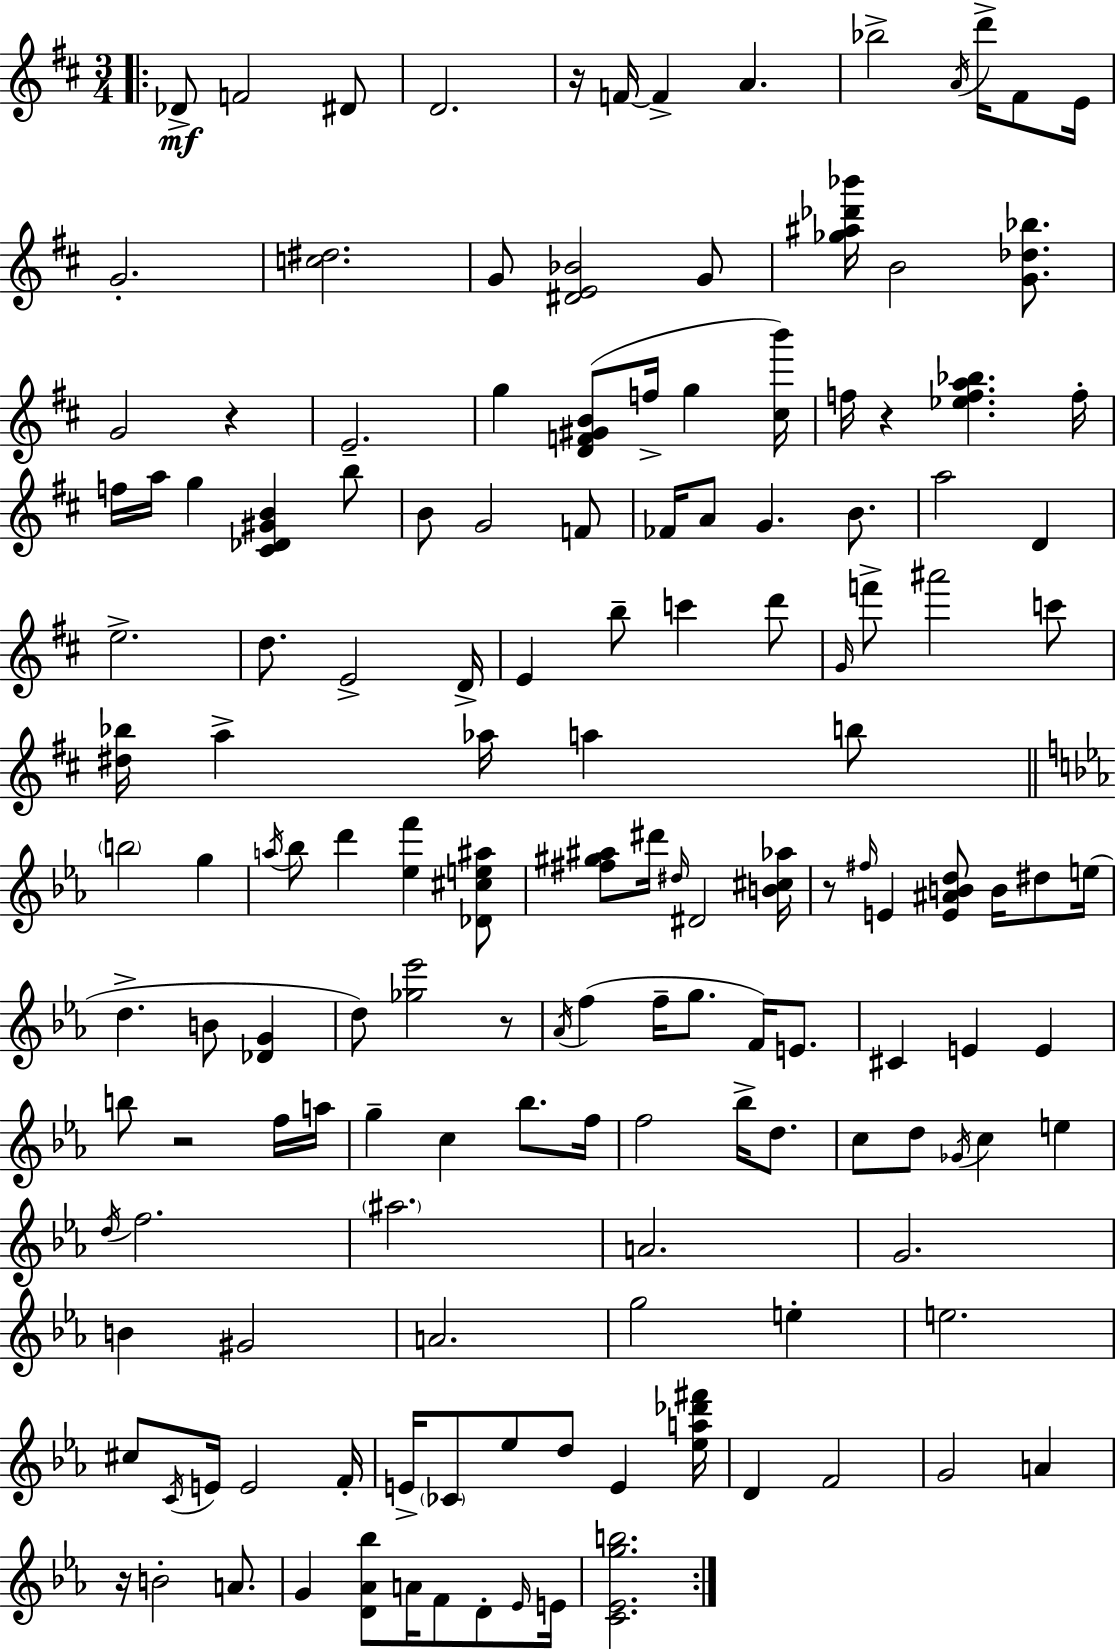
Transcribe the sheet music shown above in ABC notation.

X:1
T:
M:3/4
L:1/8
K:D
|: !mf!!accent!_D =F4 ^D | D6 | z/2 =F/2- !accent!=F2 A3 | !accent!_b4 {/A/2} !accent!d'/2 F E/2 |
.G6 | [=c^d]6 | G [^DE_B]4 G | [_g^a_d'_b']/2 =B4 [=G_d_b]3/2 |
G4 z2 | !tenuto!E6 | g2 ([D=F^GB] !accent!=f/2 =g2 [cb']/2) | =f/2 z2 [_e=fa_b]3 .=f/2 |
=f/2 a/2 g2 [C_D^GB]2 b | B G4 =F | _F/2 A G3 B3/2 | a4 D2 |
!accent!e6 | d3/2 !accent!E4 !accent!D/2 | E2 !tenuto!b =c'2 d' | {G/2} !accent!=f' ^a'4 =c' |
[^d_b]/2 !accent!a2 _a/2 =a2 =b ||
K:Eb
=b4 g2 | {/=a/2} b d'2 [ef']2 [_D^c=e^a] | [^f^g^a] ^d'/2 {^d/2} ^D4 [=B^c_a]/2 | z {^f/2} =E2 [=E^A=Bd] =B/2 ^d (=e/2 |
!accent!d3 =B [_DG]2 | d) [_ge']4 z | {/A/2} (f2 !tenuto!f/2 g3/2 F/2) =E3/2 | ^C2 =E2 =E2 |
=b z4 f/2 =a/2 | !tenuto!g2 c2 b3/2 f/2 | f4 !accent!b/2 d3/2 | c d {/_G/2} c2 =e2 |
{/d/2} f6 | ^a6 | =A6 | G6 |
=B2 ^G4 | =A6 | g4 .=e2 | =e6 |
^c {/=C/2} =E/2 =E4 .F/2 | !accent!=E/2 _C _e d =E2 [_e=a_d'^f']/2 | D2 F4 | G4 =A2 |
z/2 .=B4 =A3/2 | G2 [DAb] =A/2 F .D {E/2} =E/2 | [CEg=b]6 :|